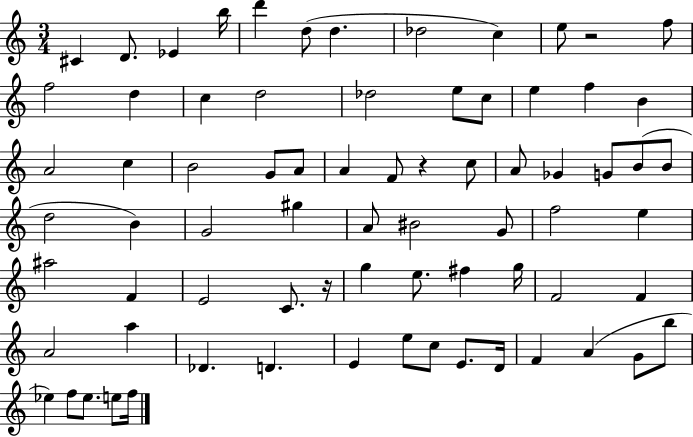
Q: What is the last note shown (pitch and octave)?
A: F5